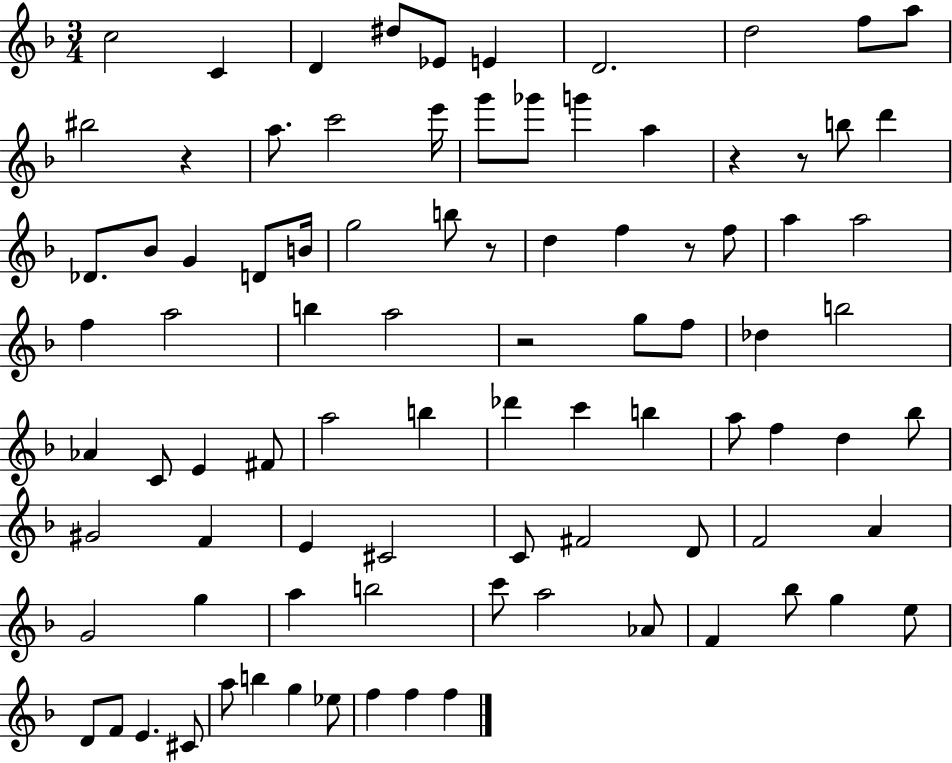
C5/h C4/q D4/q D#5/e Eb4/e E4/q D4/h. D5/h F5/e A5/e B#5/h R/q A5/e. C6/h E6/s G6/e Gb6/e G6/q A5/q R/q R/e B5/e D6/q Db4/e. Bb4/e G4/q D4/e B4/s G5/h B5/e R/e D5/q F5/q R/e F5/e A5/q A5/h F5/q A5/h B5/q A5/h R/h G5/e F5/e Db5/q B5/h Ab4/q C4/e E4/q F#4/e A5/h B5/q Db6/q C6/q B5/q A5/e F5/q D5/q Bb5/e G#4/h F4/q E4/q C#4/h C4/e F#4/h D4/e F4/h A4/q G4/h G5/q A5/q B5/h C6/e A5/h Ab4/e F4/q Bb5/e G5/q E5/e D4/e F4/e E4/q. C#4/e A5/e B5/q G5/q Eb5/e F5/q F5/q F5/q